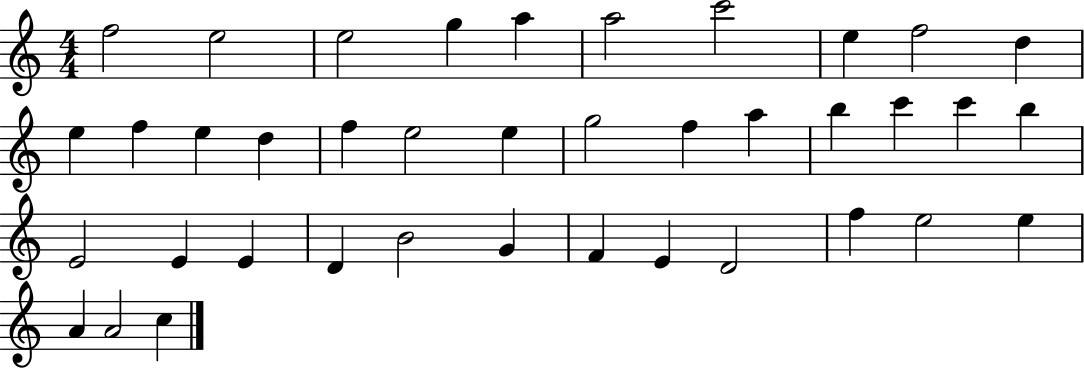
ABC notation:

X:1
T:
M:4/4
L:1/8
K:C
f4 e4 | e4 g2 a2 | a4 c'4 | e2 f4 d2 |
e2 f2 e2 d2 | f2 e4 e2 | g4 f2 a2 | b2 c'2 c'2 b2 |
E4 E2 E2 | D2 B4 G2 | F2 E2 D4 | f2 e4 e2 |
A2 A4 c2 |]